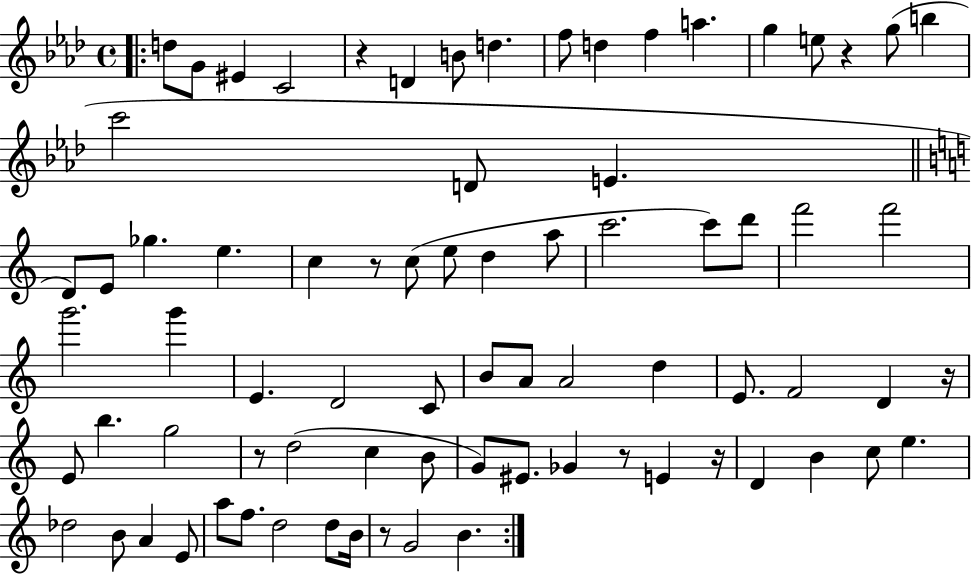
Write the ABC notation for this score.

X:1
T:
M:C
L:1/8
K:Ab
|: =d G ^E2 C4 | z2 =D2 =B =d3 | f =d2 f2 =a3 | g2 =e z2 (g =b2 |
c'4 =D =E3 ||
K:Am
D) E _g3 e3 | c2 z (c e d2 a | c'6 c') d' | f'4 f'4 |
g'6 g'2 | E3 D4 C | B A A4 d2 | E3/2 F4 D2 z/2 |
E b3 g4 | z (d4 c2 B | G) ^E3/2 _G2 z =E2 z/2 | D2 B2 c e3 |
_d4 B A2 E | a f3/2 d4 d B/2 | z G4 B3 :|